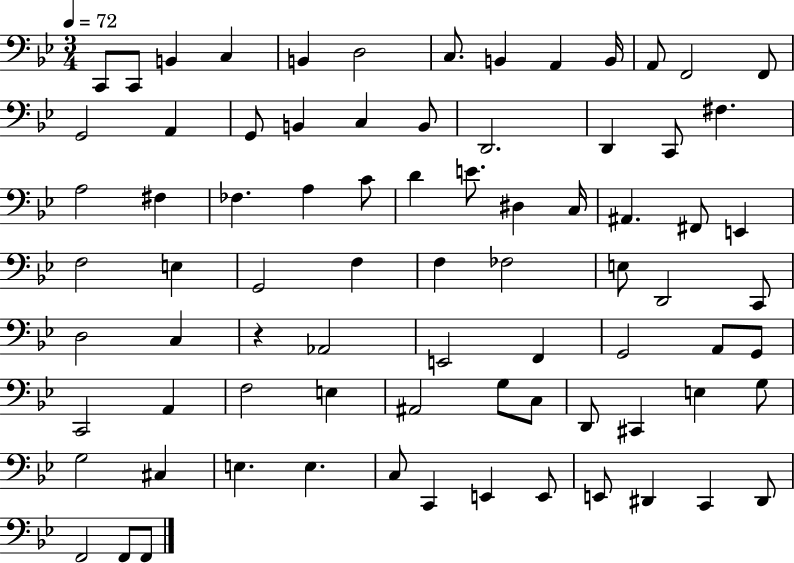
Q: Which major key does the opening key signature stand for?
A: Bb major